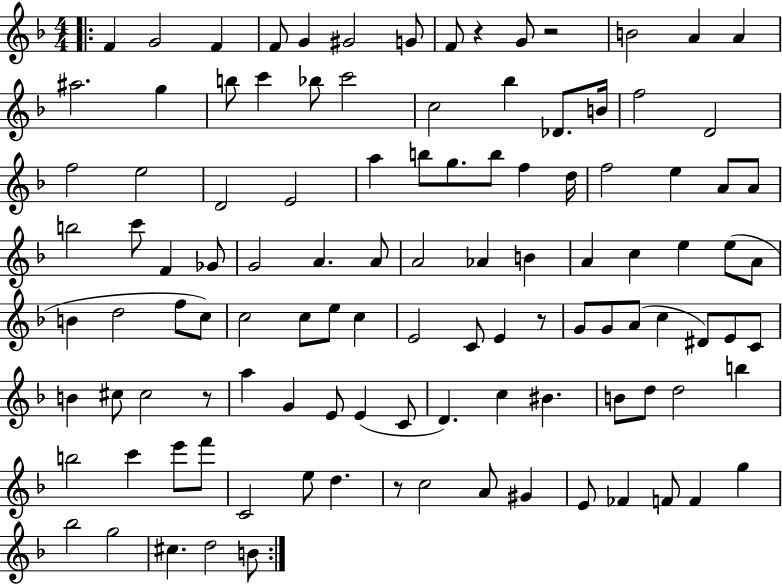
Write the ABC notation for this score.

X:1
T:
M:4/4
L:1/8
K:F
|: F2 G4 F2 | F G2 ^G4 =G | F z2 G z4 | =B4 A2 A2 |
^a6 g2 | =b c'2 _b c'4 | c4 b2 _D3/2 =B/2 | f4 D4 |
f4 e4 | D4 E4 | a2 =b g3/2 =b f2 d/2 | f4 e2 A A |
=b4 c' F2 _G | G4 A3 A | A4 _A2 =B2 | A2 c2 e2 (e A |
=B2 d4 f c) | c4 c e c2 | E4 C E2 z | G G (A c2 ^D) E C |
=B2 ^c ^c4 z | a2 G2 E (E2 C | D3) c2 ^B3 | =B d d4 =b2 |
=b4 c'2 e' f' | C4 e d3 | z c4 A ^G2 | E _F2 =F =F2 g2 |
b4 g4 | ^c3 d4 =B :|